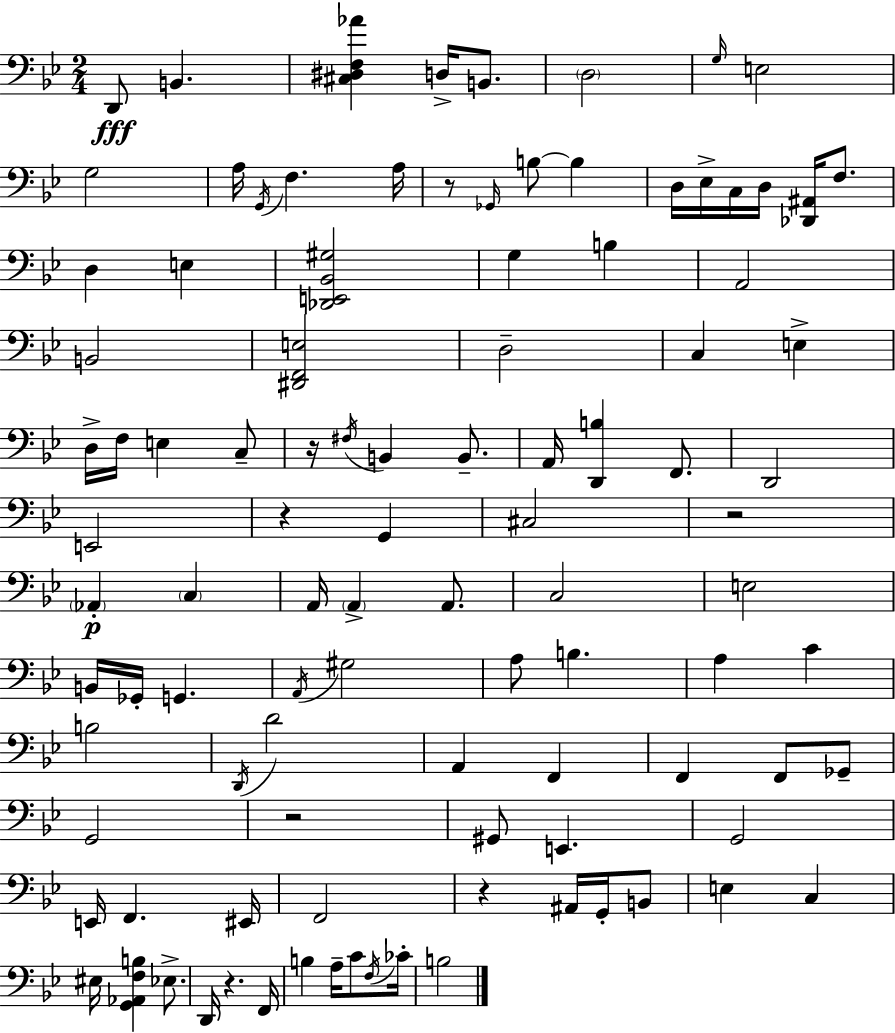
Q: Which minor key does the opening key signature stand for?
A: G minor